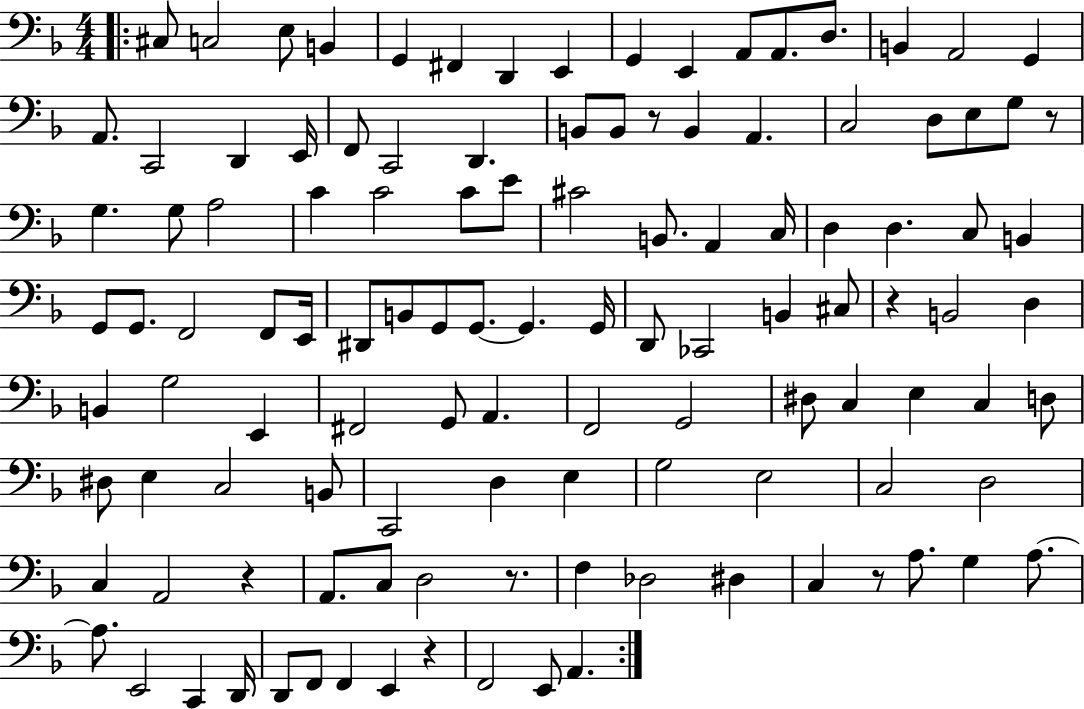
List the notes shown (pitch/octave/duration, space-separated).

C#3/e C3/h E3/e B2/q G2/q F#2/q D2/q E2/q G2/q E2/q A2/e A2/e. D3/e. B2/q A2/h G2/q A2/e. C2/h D2/q E2/s F2/e C2/h D2/q. B2/e B2/e R/e B2/q A2/q. C3/h D3/e E3/e G3/e R/e G3/q. G3/e A3/h C4/q C4/h C4/e E4/e C#4/h B2/e. A2/q C3/s D3/q D3/q. C3/e B2/q G2/e G2/e. F2/h F2/e E2/s D#2/e B2/e G2/e G2/e. G2/q. G2/s D2/e Cb2/h B2/q C#3/e R/q B2/h D3/q B2/q G3/h E2/q F#2/h G2/e A2/q. F2/h G2/h D#3/e C3/q E3/q C3/q D3/e D#3/e E3/q C3/h B2/e C2/h D3/q E3/q G3/h E3/h C3/h D3/h C3/q A2/h R/q A2/e. C3/e D3/h R/e. F3/q Db3/h D#3/q C3/q R/e A3/e. G3/q A3/e. A3/e. E2/h C2/q D2/s D2/e F2/e F2/q E2/q R/q F2/h E2/e A2/q.